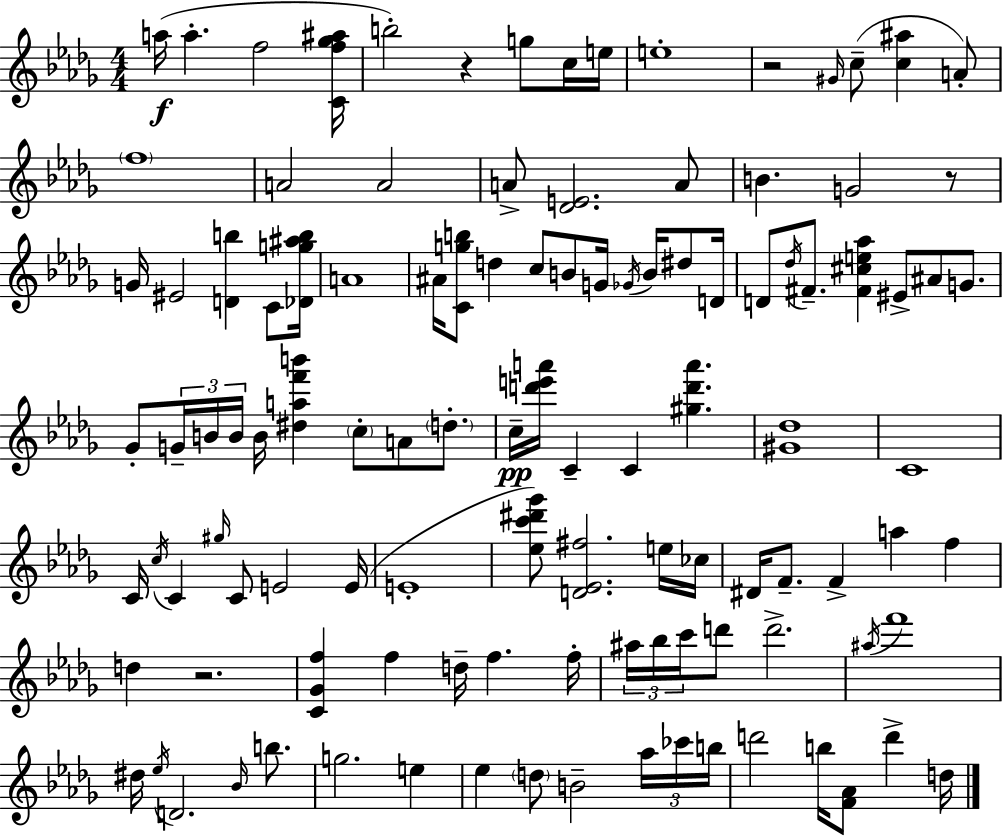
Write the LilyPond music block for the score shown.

{
  \clef treble
  \numericTimeSignature
  \time 4/4
  \key bes \minor
  a''16(\f a''4.-. f''2 <c' f'' ges'' ais''>16 | b''2-.) r4 g''8 c''16 e''16 | e''1-. | r2 \grace { gis'16 } c''8--( <c'' ais''>4 a'8-.) | \break \parenthesize f''1 | a'2 a'2 | a'8-> <des' e'>2. a'8 | b'4. g'2 r8 | \break g'16 eis'2 <d' b''>4 c'8 <des' g'' ais'' b''>16 | a'1 | ais'16 <c' g'' b''>8 d''4 c''8 b'8 g'16 \acciaccatura { ges'16 } b'16 dis''8 d'16 | d'8 \acciaccatura { des''16 } fis'8.-- <fis' cis'' e'' aes''>4 eis'8-> ais'8 g'8. | \break ges'8-. \tuplet 3/2 { g'16-- b'16 b'16 } b'16 <dis'' a'' f''' b'''>4 \parenthesize c''8-. a'8 \parenthesize d''8.-. | c''16--\pp <d''' e''' a'''>16 c'4-- c'4 <gis'' d''' a'''>4. | <gis' des''>1 | c'1 | \break c'16 \acciaccatura { c''16 } c'4 \grace { gis''16 } c'8 e'2 e'16( | e'1-. | <ees'' c''' dis''' ges'''>8) <d' ees' fis''>2. e''16 ces''16 | dis'16 f'8.-- f'4-> a''4 f''4 | \break d''4 r2. | <c' ges' f''>4 f''4 d''16-- f''4. f''16-. | \tuplet 3/2 { ais''16 bes''16 c'''16 } d'''8 d'''2.-> | \acciaccatura { ais''16 } f'''1 | \break dis''16 \acciaccatura { ees''16 } d'2. \grace { bes'16 } b''8. | g''2. e''4 | ees''4 \parenthesize d''8 b'2-- \tuplet 3/2 { aes''16 ces'''16 b''16 } | d'''2 b''16 <f' aes'>8 d'''4-> d''16 | \break \bar "|."
}